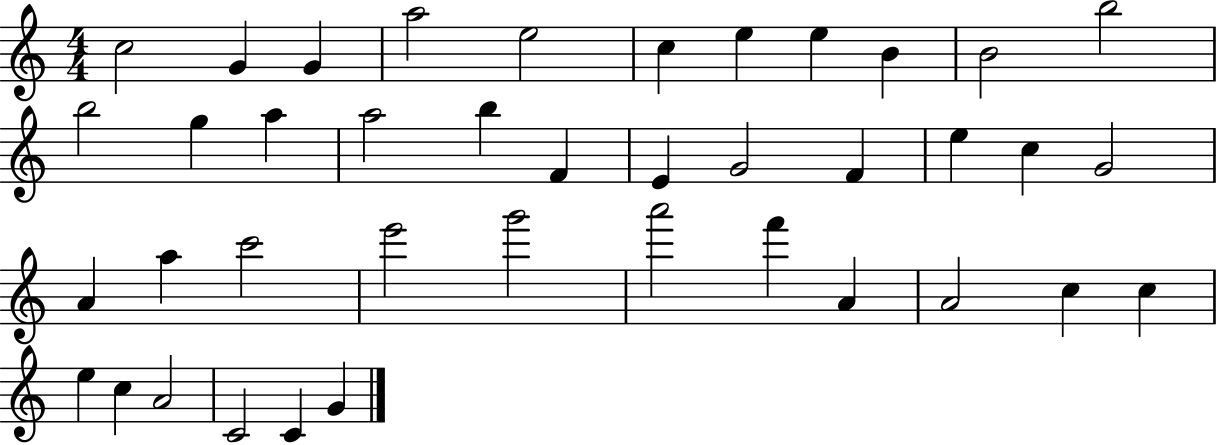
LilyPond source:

{
  \clef treble
  \numericTimeSignature
  \time 4/4
  \key c \major
  c''2 g'4 g'4 | a''2 e''2 | c''4 e''4 e''4 b'4 | b'2 b''2 | \break b''2 g''4 a''4 | a''2 b''4 f'4 | e'4 g'2 f'4 | e''4 c''4 g'2 | \break a'4 a''4 c'''2 | e'''2 g'''2 | a'''2 f'''4 a'4 | a'2 c''4 c''4 | \break e''4 c''4 a'2 | c'2 c'4 g'4 | \bar "|."
}